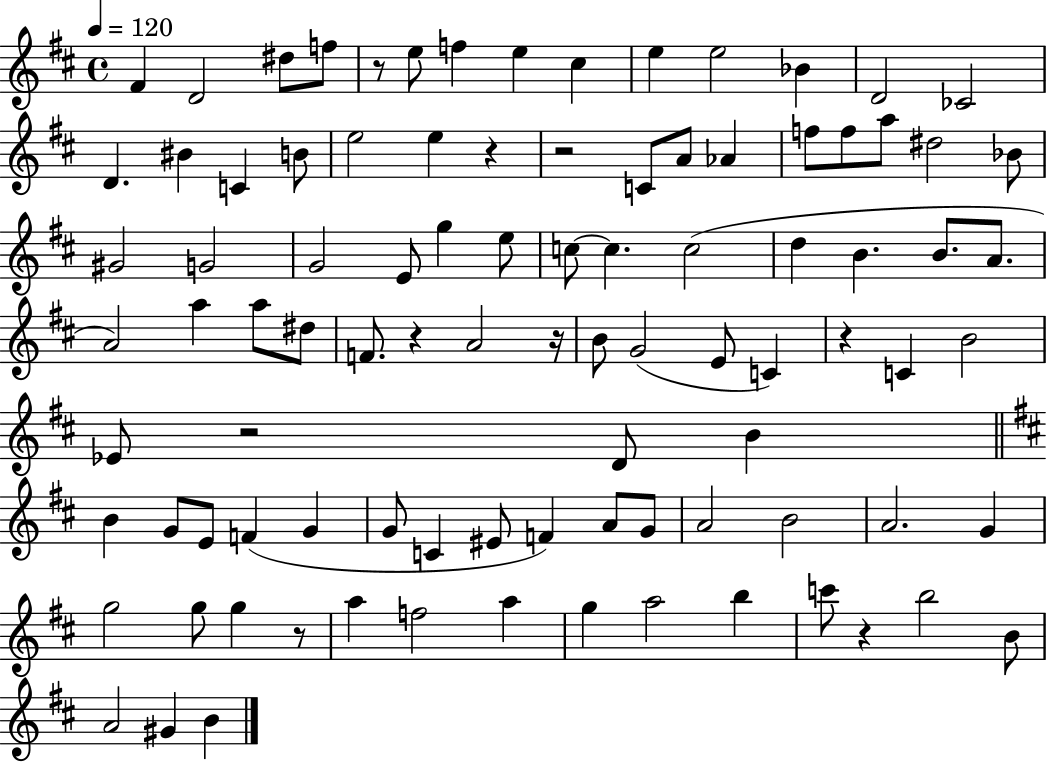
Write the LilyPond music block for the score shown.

{
  \clef treble
  \time 4/4
  \defaultTimeSignature
  \key d \major
  \tempo 4 = 120
  fis'4 d'2 dis''8 f''8 | r8 e''8 f''4 e''4 cis''4 | e''4 e''2 bes'4 | d'2 ces'2 | \break d'4. bis'4 c'4 b'8 | e''2 e''4 r4 | r2 c'8 a'8 aes'4 | f''8 f''8 a''8 dis''2 bes'8 | \break gis'2 g'2 | g'2 e'8 g''4 e''8 | c''8~ c''4. c''2( | d''4 b'4. b'8. a'8. | \break a'2) a''4 a''8 dis''8 | f'8. r4 a'2 r16 | b'8 g'2( e'8 c'4) | r4 c'4 b'2 | \break ees'8 r2 d'8 b'4 | \bar "||" \break \key d \major b'4 g'8 e'8 f'4( g'4 | g'8 c'4 eis'8 f'4) a'8 g'8 | a'2 b'2 | a'2. g'4 | \break g''2 g''8 g''4 r8 | a''4 f''2 a''4 | g''4 a''2 b''4 | c'''8 r4 b''2 b'8 | \break a'2 gis'4 b'4 | \bar "|."
}